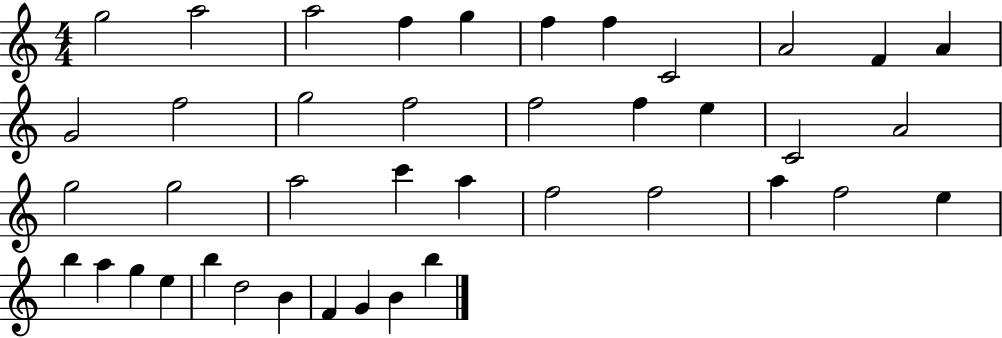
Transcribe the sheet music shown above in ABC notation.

X:1
T:
M:4/4
L:1/8
K:C
g4 a4 | a4 f2 g2 | f2 f2 C4 | A4 F2 A2 |
G4 f4 | g4 f4 | f4 f2 e2 | C4 A4 |
g4 g4 | a4 c'2 a2 | f4 f4 | a2 f4 e2 |
b2 a2 g2 e2 | b2 d4 B2 | F2 G2 B2 b2 |]